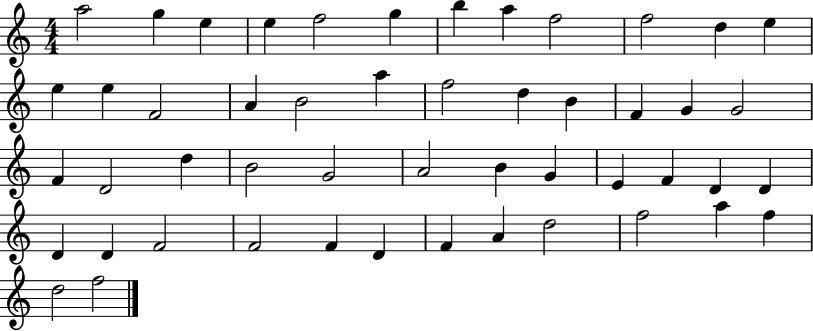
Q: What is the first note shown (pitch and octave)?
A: A5